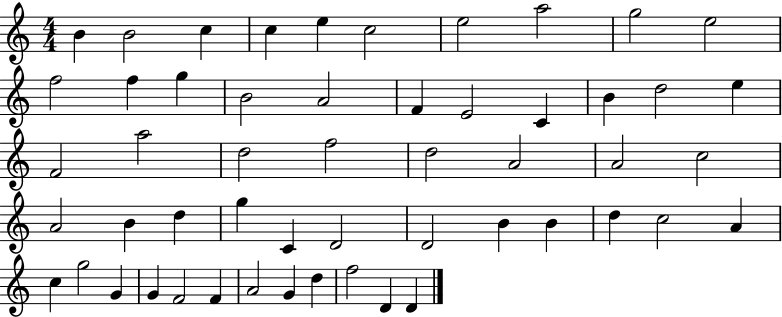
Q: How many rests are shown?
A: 0